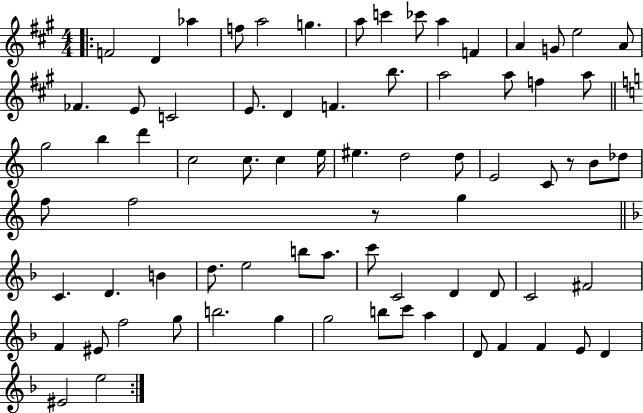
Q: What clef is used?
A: treble